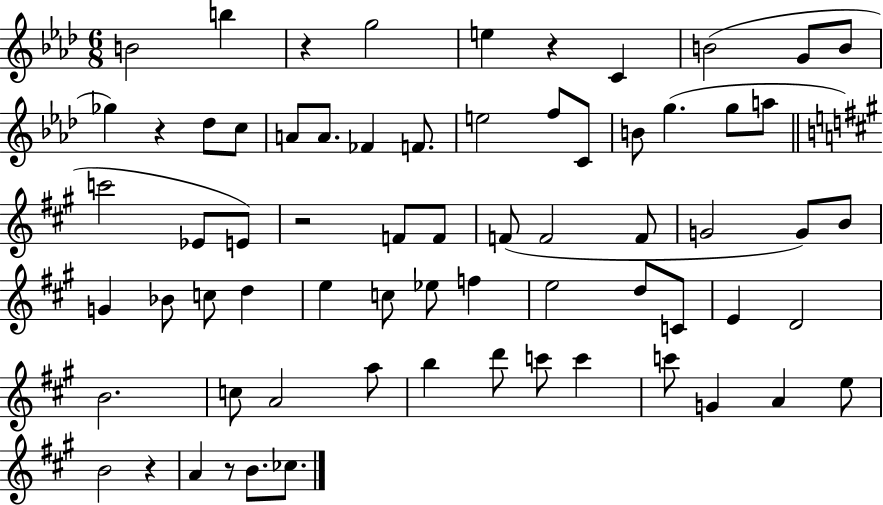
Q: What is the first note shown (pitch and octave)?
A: B4